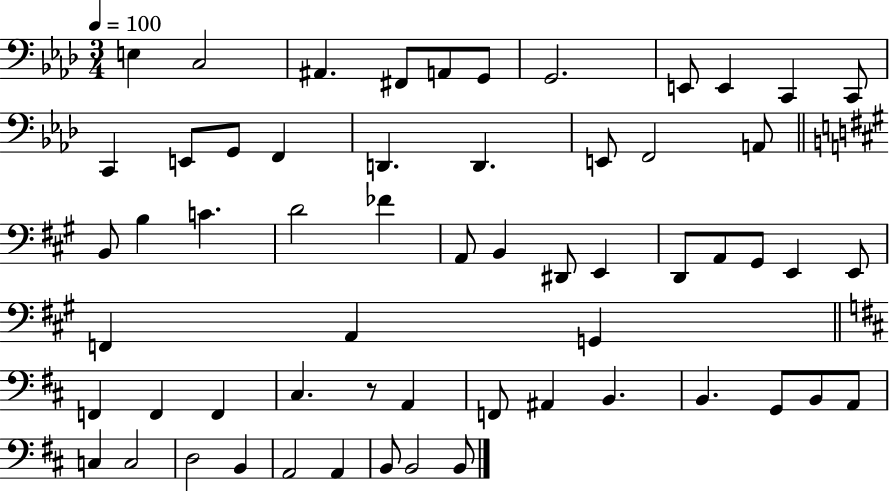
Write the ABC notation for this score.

X:1
T:
M:3/4
L:1/8
Q:1/4=100
K:Ab clef=bass
=E,2 C,4 | ^A,,3 ^F,, =A,, G,, | G,,6 | =E,, =E,,2 C,,2 C,, |
C,,2 =E,, G,, F,,2 | =D,,3 =D,,3 | =E,, F,,4 =A,, ||
K:A clef=bass
B,, B,2 =C3 | D4 _F2 | A,, B,,2 ^D,, E,,2 | D,, A,, G,, E,,2 E,, |
=F,,2 A,,2 =G,,2 ||
K:D clef=bass
=F,,2 =F,,2 =F,,2 | C,3 z A,,2 | =F,, ^A,,2 B,,3 | B,,3 G,, B,, A,, |
=C,2 =C,4 | D,4 B,,2 | A,,4 A,,2 | B,, B,,4 B,, |]